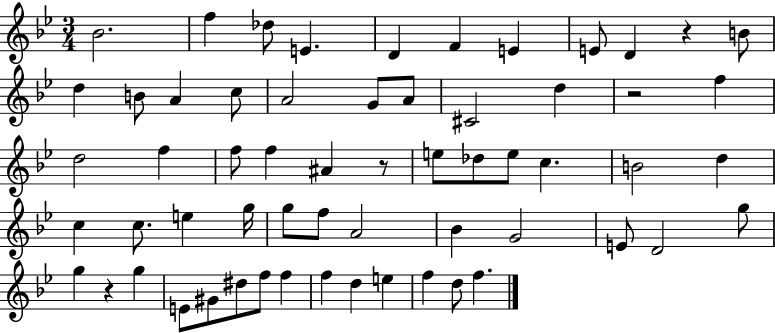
X:1
T:
M:3/4
L:1/8
K:Bb
B6 | f2 _d =E3 | D2 F2 =E2 | =E D2 z2 =B |
d2 =B A2 c | A4 G A | ^C4 d2 | z4 f2 |
d4 f2 | f f2 ^A2 z | =e _d =e c3 | =B4 d2 |
c2 c3/2 =e2 g/2 | g f A4 | B2 G4 | =E D4 g |
g2 z2 g2 | =E ^G ^d f f2 | f2 d2 =e2 | f2 d f3 |]